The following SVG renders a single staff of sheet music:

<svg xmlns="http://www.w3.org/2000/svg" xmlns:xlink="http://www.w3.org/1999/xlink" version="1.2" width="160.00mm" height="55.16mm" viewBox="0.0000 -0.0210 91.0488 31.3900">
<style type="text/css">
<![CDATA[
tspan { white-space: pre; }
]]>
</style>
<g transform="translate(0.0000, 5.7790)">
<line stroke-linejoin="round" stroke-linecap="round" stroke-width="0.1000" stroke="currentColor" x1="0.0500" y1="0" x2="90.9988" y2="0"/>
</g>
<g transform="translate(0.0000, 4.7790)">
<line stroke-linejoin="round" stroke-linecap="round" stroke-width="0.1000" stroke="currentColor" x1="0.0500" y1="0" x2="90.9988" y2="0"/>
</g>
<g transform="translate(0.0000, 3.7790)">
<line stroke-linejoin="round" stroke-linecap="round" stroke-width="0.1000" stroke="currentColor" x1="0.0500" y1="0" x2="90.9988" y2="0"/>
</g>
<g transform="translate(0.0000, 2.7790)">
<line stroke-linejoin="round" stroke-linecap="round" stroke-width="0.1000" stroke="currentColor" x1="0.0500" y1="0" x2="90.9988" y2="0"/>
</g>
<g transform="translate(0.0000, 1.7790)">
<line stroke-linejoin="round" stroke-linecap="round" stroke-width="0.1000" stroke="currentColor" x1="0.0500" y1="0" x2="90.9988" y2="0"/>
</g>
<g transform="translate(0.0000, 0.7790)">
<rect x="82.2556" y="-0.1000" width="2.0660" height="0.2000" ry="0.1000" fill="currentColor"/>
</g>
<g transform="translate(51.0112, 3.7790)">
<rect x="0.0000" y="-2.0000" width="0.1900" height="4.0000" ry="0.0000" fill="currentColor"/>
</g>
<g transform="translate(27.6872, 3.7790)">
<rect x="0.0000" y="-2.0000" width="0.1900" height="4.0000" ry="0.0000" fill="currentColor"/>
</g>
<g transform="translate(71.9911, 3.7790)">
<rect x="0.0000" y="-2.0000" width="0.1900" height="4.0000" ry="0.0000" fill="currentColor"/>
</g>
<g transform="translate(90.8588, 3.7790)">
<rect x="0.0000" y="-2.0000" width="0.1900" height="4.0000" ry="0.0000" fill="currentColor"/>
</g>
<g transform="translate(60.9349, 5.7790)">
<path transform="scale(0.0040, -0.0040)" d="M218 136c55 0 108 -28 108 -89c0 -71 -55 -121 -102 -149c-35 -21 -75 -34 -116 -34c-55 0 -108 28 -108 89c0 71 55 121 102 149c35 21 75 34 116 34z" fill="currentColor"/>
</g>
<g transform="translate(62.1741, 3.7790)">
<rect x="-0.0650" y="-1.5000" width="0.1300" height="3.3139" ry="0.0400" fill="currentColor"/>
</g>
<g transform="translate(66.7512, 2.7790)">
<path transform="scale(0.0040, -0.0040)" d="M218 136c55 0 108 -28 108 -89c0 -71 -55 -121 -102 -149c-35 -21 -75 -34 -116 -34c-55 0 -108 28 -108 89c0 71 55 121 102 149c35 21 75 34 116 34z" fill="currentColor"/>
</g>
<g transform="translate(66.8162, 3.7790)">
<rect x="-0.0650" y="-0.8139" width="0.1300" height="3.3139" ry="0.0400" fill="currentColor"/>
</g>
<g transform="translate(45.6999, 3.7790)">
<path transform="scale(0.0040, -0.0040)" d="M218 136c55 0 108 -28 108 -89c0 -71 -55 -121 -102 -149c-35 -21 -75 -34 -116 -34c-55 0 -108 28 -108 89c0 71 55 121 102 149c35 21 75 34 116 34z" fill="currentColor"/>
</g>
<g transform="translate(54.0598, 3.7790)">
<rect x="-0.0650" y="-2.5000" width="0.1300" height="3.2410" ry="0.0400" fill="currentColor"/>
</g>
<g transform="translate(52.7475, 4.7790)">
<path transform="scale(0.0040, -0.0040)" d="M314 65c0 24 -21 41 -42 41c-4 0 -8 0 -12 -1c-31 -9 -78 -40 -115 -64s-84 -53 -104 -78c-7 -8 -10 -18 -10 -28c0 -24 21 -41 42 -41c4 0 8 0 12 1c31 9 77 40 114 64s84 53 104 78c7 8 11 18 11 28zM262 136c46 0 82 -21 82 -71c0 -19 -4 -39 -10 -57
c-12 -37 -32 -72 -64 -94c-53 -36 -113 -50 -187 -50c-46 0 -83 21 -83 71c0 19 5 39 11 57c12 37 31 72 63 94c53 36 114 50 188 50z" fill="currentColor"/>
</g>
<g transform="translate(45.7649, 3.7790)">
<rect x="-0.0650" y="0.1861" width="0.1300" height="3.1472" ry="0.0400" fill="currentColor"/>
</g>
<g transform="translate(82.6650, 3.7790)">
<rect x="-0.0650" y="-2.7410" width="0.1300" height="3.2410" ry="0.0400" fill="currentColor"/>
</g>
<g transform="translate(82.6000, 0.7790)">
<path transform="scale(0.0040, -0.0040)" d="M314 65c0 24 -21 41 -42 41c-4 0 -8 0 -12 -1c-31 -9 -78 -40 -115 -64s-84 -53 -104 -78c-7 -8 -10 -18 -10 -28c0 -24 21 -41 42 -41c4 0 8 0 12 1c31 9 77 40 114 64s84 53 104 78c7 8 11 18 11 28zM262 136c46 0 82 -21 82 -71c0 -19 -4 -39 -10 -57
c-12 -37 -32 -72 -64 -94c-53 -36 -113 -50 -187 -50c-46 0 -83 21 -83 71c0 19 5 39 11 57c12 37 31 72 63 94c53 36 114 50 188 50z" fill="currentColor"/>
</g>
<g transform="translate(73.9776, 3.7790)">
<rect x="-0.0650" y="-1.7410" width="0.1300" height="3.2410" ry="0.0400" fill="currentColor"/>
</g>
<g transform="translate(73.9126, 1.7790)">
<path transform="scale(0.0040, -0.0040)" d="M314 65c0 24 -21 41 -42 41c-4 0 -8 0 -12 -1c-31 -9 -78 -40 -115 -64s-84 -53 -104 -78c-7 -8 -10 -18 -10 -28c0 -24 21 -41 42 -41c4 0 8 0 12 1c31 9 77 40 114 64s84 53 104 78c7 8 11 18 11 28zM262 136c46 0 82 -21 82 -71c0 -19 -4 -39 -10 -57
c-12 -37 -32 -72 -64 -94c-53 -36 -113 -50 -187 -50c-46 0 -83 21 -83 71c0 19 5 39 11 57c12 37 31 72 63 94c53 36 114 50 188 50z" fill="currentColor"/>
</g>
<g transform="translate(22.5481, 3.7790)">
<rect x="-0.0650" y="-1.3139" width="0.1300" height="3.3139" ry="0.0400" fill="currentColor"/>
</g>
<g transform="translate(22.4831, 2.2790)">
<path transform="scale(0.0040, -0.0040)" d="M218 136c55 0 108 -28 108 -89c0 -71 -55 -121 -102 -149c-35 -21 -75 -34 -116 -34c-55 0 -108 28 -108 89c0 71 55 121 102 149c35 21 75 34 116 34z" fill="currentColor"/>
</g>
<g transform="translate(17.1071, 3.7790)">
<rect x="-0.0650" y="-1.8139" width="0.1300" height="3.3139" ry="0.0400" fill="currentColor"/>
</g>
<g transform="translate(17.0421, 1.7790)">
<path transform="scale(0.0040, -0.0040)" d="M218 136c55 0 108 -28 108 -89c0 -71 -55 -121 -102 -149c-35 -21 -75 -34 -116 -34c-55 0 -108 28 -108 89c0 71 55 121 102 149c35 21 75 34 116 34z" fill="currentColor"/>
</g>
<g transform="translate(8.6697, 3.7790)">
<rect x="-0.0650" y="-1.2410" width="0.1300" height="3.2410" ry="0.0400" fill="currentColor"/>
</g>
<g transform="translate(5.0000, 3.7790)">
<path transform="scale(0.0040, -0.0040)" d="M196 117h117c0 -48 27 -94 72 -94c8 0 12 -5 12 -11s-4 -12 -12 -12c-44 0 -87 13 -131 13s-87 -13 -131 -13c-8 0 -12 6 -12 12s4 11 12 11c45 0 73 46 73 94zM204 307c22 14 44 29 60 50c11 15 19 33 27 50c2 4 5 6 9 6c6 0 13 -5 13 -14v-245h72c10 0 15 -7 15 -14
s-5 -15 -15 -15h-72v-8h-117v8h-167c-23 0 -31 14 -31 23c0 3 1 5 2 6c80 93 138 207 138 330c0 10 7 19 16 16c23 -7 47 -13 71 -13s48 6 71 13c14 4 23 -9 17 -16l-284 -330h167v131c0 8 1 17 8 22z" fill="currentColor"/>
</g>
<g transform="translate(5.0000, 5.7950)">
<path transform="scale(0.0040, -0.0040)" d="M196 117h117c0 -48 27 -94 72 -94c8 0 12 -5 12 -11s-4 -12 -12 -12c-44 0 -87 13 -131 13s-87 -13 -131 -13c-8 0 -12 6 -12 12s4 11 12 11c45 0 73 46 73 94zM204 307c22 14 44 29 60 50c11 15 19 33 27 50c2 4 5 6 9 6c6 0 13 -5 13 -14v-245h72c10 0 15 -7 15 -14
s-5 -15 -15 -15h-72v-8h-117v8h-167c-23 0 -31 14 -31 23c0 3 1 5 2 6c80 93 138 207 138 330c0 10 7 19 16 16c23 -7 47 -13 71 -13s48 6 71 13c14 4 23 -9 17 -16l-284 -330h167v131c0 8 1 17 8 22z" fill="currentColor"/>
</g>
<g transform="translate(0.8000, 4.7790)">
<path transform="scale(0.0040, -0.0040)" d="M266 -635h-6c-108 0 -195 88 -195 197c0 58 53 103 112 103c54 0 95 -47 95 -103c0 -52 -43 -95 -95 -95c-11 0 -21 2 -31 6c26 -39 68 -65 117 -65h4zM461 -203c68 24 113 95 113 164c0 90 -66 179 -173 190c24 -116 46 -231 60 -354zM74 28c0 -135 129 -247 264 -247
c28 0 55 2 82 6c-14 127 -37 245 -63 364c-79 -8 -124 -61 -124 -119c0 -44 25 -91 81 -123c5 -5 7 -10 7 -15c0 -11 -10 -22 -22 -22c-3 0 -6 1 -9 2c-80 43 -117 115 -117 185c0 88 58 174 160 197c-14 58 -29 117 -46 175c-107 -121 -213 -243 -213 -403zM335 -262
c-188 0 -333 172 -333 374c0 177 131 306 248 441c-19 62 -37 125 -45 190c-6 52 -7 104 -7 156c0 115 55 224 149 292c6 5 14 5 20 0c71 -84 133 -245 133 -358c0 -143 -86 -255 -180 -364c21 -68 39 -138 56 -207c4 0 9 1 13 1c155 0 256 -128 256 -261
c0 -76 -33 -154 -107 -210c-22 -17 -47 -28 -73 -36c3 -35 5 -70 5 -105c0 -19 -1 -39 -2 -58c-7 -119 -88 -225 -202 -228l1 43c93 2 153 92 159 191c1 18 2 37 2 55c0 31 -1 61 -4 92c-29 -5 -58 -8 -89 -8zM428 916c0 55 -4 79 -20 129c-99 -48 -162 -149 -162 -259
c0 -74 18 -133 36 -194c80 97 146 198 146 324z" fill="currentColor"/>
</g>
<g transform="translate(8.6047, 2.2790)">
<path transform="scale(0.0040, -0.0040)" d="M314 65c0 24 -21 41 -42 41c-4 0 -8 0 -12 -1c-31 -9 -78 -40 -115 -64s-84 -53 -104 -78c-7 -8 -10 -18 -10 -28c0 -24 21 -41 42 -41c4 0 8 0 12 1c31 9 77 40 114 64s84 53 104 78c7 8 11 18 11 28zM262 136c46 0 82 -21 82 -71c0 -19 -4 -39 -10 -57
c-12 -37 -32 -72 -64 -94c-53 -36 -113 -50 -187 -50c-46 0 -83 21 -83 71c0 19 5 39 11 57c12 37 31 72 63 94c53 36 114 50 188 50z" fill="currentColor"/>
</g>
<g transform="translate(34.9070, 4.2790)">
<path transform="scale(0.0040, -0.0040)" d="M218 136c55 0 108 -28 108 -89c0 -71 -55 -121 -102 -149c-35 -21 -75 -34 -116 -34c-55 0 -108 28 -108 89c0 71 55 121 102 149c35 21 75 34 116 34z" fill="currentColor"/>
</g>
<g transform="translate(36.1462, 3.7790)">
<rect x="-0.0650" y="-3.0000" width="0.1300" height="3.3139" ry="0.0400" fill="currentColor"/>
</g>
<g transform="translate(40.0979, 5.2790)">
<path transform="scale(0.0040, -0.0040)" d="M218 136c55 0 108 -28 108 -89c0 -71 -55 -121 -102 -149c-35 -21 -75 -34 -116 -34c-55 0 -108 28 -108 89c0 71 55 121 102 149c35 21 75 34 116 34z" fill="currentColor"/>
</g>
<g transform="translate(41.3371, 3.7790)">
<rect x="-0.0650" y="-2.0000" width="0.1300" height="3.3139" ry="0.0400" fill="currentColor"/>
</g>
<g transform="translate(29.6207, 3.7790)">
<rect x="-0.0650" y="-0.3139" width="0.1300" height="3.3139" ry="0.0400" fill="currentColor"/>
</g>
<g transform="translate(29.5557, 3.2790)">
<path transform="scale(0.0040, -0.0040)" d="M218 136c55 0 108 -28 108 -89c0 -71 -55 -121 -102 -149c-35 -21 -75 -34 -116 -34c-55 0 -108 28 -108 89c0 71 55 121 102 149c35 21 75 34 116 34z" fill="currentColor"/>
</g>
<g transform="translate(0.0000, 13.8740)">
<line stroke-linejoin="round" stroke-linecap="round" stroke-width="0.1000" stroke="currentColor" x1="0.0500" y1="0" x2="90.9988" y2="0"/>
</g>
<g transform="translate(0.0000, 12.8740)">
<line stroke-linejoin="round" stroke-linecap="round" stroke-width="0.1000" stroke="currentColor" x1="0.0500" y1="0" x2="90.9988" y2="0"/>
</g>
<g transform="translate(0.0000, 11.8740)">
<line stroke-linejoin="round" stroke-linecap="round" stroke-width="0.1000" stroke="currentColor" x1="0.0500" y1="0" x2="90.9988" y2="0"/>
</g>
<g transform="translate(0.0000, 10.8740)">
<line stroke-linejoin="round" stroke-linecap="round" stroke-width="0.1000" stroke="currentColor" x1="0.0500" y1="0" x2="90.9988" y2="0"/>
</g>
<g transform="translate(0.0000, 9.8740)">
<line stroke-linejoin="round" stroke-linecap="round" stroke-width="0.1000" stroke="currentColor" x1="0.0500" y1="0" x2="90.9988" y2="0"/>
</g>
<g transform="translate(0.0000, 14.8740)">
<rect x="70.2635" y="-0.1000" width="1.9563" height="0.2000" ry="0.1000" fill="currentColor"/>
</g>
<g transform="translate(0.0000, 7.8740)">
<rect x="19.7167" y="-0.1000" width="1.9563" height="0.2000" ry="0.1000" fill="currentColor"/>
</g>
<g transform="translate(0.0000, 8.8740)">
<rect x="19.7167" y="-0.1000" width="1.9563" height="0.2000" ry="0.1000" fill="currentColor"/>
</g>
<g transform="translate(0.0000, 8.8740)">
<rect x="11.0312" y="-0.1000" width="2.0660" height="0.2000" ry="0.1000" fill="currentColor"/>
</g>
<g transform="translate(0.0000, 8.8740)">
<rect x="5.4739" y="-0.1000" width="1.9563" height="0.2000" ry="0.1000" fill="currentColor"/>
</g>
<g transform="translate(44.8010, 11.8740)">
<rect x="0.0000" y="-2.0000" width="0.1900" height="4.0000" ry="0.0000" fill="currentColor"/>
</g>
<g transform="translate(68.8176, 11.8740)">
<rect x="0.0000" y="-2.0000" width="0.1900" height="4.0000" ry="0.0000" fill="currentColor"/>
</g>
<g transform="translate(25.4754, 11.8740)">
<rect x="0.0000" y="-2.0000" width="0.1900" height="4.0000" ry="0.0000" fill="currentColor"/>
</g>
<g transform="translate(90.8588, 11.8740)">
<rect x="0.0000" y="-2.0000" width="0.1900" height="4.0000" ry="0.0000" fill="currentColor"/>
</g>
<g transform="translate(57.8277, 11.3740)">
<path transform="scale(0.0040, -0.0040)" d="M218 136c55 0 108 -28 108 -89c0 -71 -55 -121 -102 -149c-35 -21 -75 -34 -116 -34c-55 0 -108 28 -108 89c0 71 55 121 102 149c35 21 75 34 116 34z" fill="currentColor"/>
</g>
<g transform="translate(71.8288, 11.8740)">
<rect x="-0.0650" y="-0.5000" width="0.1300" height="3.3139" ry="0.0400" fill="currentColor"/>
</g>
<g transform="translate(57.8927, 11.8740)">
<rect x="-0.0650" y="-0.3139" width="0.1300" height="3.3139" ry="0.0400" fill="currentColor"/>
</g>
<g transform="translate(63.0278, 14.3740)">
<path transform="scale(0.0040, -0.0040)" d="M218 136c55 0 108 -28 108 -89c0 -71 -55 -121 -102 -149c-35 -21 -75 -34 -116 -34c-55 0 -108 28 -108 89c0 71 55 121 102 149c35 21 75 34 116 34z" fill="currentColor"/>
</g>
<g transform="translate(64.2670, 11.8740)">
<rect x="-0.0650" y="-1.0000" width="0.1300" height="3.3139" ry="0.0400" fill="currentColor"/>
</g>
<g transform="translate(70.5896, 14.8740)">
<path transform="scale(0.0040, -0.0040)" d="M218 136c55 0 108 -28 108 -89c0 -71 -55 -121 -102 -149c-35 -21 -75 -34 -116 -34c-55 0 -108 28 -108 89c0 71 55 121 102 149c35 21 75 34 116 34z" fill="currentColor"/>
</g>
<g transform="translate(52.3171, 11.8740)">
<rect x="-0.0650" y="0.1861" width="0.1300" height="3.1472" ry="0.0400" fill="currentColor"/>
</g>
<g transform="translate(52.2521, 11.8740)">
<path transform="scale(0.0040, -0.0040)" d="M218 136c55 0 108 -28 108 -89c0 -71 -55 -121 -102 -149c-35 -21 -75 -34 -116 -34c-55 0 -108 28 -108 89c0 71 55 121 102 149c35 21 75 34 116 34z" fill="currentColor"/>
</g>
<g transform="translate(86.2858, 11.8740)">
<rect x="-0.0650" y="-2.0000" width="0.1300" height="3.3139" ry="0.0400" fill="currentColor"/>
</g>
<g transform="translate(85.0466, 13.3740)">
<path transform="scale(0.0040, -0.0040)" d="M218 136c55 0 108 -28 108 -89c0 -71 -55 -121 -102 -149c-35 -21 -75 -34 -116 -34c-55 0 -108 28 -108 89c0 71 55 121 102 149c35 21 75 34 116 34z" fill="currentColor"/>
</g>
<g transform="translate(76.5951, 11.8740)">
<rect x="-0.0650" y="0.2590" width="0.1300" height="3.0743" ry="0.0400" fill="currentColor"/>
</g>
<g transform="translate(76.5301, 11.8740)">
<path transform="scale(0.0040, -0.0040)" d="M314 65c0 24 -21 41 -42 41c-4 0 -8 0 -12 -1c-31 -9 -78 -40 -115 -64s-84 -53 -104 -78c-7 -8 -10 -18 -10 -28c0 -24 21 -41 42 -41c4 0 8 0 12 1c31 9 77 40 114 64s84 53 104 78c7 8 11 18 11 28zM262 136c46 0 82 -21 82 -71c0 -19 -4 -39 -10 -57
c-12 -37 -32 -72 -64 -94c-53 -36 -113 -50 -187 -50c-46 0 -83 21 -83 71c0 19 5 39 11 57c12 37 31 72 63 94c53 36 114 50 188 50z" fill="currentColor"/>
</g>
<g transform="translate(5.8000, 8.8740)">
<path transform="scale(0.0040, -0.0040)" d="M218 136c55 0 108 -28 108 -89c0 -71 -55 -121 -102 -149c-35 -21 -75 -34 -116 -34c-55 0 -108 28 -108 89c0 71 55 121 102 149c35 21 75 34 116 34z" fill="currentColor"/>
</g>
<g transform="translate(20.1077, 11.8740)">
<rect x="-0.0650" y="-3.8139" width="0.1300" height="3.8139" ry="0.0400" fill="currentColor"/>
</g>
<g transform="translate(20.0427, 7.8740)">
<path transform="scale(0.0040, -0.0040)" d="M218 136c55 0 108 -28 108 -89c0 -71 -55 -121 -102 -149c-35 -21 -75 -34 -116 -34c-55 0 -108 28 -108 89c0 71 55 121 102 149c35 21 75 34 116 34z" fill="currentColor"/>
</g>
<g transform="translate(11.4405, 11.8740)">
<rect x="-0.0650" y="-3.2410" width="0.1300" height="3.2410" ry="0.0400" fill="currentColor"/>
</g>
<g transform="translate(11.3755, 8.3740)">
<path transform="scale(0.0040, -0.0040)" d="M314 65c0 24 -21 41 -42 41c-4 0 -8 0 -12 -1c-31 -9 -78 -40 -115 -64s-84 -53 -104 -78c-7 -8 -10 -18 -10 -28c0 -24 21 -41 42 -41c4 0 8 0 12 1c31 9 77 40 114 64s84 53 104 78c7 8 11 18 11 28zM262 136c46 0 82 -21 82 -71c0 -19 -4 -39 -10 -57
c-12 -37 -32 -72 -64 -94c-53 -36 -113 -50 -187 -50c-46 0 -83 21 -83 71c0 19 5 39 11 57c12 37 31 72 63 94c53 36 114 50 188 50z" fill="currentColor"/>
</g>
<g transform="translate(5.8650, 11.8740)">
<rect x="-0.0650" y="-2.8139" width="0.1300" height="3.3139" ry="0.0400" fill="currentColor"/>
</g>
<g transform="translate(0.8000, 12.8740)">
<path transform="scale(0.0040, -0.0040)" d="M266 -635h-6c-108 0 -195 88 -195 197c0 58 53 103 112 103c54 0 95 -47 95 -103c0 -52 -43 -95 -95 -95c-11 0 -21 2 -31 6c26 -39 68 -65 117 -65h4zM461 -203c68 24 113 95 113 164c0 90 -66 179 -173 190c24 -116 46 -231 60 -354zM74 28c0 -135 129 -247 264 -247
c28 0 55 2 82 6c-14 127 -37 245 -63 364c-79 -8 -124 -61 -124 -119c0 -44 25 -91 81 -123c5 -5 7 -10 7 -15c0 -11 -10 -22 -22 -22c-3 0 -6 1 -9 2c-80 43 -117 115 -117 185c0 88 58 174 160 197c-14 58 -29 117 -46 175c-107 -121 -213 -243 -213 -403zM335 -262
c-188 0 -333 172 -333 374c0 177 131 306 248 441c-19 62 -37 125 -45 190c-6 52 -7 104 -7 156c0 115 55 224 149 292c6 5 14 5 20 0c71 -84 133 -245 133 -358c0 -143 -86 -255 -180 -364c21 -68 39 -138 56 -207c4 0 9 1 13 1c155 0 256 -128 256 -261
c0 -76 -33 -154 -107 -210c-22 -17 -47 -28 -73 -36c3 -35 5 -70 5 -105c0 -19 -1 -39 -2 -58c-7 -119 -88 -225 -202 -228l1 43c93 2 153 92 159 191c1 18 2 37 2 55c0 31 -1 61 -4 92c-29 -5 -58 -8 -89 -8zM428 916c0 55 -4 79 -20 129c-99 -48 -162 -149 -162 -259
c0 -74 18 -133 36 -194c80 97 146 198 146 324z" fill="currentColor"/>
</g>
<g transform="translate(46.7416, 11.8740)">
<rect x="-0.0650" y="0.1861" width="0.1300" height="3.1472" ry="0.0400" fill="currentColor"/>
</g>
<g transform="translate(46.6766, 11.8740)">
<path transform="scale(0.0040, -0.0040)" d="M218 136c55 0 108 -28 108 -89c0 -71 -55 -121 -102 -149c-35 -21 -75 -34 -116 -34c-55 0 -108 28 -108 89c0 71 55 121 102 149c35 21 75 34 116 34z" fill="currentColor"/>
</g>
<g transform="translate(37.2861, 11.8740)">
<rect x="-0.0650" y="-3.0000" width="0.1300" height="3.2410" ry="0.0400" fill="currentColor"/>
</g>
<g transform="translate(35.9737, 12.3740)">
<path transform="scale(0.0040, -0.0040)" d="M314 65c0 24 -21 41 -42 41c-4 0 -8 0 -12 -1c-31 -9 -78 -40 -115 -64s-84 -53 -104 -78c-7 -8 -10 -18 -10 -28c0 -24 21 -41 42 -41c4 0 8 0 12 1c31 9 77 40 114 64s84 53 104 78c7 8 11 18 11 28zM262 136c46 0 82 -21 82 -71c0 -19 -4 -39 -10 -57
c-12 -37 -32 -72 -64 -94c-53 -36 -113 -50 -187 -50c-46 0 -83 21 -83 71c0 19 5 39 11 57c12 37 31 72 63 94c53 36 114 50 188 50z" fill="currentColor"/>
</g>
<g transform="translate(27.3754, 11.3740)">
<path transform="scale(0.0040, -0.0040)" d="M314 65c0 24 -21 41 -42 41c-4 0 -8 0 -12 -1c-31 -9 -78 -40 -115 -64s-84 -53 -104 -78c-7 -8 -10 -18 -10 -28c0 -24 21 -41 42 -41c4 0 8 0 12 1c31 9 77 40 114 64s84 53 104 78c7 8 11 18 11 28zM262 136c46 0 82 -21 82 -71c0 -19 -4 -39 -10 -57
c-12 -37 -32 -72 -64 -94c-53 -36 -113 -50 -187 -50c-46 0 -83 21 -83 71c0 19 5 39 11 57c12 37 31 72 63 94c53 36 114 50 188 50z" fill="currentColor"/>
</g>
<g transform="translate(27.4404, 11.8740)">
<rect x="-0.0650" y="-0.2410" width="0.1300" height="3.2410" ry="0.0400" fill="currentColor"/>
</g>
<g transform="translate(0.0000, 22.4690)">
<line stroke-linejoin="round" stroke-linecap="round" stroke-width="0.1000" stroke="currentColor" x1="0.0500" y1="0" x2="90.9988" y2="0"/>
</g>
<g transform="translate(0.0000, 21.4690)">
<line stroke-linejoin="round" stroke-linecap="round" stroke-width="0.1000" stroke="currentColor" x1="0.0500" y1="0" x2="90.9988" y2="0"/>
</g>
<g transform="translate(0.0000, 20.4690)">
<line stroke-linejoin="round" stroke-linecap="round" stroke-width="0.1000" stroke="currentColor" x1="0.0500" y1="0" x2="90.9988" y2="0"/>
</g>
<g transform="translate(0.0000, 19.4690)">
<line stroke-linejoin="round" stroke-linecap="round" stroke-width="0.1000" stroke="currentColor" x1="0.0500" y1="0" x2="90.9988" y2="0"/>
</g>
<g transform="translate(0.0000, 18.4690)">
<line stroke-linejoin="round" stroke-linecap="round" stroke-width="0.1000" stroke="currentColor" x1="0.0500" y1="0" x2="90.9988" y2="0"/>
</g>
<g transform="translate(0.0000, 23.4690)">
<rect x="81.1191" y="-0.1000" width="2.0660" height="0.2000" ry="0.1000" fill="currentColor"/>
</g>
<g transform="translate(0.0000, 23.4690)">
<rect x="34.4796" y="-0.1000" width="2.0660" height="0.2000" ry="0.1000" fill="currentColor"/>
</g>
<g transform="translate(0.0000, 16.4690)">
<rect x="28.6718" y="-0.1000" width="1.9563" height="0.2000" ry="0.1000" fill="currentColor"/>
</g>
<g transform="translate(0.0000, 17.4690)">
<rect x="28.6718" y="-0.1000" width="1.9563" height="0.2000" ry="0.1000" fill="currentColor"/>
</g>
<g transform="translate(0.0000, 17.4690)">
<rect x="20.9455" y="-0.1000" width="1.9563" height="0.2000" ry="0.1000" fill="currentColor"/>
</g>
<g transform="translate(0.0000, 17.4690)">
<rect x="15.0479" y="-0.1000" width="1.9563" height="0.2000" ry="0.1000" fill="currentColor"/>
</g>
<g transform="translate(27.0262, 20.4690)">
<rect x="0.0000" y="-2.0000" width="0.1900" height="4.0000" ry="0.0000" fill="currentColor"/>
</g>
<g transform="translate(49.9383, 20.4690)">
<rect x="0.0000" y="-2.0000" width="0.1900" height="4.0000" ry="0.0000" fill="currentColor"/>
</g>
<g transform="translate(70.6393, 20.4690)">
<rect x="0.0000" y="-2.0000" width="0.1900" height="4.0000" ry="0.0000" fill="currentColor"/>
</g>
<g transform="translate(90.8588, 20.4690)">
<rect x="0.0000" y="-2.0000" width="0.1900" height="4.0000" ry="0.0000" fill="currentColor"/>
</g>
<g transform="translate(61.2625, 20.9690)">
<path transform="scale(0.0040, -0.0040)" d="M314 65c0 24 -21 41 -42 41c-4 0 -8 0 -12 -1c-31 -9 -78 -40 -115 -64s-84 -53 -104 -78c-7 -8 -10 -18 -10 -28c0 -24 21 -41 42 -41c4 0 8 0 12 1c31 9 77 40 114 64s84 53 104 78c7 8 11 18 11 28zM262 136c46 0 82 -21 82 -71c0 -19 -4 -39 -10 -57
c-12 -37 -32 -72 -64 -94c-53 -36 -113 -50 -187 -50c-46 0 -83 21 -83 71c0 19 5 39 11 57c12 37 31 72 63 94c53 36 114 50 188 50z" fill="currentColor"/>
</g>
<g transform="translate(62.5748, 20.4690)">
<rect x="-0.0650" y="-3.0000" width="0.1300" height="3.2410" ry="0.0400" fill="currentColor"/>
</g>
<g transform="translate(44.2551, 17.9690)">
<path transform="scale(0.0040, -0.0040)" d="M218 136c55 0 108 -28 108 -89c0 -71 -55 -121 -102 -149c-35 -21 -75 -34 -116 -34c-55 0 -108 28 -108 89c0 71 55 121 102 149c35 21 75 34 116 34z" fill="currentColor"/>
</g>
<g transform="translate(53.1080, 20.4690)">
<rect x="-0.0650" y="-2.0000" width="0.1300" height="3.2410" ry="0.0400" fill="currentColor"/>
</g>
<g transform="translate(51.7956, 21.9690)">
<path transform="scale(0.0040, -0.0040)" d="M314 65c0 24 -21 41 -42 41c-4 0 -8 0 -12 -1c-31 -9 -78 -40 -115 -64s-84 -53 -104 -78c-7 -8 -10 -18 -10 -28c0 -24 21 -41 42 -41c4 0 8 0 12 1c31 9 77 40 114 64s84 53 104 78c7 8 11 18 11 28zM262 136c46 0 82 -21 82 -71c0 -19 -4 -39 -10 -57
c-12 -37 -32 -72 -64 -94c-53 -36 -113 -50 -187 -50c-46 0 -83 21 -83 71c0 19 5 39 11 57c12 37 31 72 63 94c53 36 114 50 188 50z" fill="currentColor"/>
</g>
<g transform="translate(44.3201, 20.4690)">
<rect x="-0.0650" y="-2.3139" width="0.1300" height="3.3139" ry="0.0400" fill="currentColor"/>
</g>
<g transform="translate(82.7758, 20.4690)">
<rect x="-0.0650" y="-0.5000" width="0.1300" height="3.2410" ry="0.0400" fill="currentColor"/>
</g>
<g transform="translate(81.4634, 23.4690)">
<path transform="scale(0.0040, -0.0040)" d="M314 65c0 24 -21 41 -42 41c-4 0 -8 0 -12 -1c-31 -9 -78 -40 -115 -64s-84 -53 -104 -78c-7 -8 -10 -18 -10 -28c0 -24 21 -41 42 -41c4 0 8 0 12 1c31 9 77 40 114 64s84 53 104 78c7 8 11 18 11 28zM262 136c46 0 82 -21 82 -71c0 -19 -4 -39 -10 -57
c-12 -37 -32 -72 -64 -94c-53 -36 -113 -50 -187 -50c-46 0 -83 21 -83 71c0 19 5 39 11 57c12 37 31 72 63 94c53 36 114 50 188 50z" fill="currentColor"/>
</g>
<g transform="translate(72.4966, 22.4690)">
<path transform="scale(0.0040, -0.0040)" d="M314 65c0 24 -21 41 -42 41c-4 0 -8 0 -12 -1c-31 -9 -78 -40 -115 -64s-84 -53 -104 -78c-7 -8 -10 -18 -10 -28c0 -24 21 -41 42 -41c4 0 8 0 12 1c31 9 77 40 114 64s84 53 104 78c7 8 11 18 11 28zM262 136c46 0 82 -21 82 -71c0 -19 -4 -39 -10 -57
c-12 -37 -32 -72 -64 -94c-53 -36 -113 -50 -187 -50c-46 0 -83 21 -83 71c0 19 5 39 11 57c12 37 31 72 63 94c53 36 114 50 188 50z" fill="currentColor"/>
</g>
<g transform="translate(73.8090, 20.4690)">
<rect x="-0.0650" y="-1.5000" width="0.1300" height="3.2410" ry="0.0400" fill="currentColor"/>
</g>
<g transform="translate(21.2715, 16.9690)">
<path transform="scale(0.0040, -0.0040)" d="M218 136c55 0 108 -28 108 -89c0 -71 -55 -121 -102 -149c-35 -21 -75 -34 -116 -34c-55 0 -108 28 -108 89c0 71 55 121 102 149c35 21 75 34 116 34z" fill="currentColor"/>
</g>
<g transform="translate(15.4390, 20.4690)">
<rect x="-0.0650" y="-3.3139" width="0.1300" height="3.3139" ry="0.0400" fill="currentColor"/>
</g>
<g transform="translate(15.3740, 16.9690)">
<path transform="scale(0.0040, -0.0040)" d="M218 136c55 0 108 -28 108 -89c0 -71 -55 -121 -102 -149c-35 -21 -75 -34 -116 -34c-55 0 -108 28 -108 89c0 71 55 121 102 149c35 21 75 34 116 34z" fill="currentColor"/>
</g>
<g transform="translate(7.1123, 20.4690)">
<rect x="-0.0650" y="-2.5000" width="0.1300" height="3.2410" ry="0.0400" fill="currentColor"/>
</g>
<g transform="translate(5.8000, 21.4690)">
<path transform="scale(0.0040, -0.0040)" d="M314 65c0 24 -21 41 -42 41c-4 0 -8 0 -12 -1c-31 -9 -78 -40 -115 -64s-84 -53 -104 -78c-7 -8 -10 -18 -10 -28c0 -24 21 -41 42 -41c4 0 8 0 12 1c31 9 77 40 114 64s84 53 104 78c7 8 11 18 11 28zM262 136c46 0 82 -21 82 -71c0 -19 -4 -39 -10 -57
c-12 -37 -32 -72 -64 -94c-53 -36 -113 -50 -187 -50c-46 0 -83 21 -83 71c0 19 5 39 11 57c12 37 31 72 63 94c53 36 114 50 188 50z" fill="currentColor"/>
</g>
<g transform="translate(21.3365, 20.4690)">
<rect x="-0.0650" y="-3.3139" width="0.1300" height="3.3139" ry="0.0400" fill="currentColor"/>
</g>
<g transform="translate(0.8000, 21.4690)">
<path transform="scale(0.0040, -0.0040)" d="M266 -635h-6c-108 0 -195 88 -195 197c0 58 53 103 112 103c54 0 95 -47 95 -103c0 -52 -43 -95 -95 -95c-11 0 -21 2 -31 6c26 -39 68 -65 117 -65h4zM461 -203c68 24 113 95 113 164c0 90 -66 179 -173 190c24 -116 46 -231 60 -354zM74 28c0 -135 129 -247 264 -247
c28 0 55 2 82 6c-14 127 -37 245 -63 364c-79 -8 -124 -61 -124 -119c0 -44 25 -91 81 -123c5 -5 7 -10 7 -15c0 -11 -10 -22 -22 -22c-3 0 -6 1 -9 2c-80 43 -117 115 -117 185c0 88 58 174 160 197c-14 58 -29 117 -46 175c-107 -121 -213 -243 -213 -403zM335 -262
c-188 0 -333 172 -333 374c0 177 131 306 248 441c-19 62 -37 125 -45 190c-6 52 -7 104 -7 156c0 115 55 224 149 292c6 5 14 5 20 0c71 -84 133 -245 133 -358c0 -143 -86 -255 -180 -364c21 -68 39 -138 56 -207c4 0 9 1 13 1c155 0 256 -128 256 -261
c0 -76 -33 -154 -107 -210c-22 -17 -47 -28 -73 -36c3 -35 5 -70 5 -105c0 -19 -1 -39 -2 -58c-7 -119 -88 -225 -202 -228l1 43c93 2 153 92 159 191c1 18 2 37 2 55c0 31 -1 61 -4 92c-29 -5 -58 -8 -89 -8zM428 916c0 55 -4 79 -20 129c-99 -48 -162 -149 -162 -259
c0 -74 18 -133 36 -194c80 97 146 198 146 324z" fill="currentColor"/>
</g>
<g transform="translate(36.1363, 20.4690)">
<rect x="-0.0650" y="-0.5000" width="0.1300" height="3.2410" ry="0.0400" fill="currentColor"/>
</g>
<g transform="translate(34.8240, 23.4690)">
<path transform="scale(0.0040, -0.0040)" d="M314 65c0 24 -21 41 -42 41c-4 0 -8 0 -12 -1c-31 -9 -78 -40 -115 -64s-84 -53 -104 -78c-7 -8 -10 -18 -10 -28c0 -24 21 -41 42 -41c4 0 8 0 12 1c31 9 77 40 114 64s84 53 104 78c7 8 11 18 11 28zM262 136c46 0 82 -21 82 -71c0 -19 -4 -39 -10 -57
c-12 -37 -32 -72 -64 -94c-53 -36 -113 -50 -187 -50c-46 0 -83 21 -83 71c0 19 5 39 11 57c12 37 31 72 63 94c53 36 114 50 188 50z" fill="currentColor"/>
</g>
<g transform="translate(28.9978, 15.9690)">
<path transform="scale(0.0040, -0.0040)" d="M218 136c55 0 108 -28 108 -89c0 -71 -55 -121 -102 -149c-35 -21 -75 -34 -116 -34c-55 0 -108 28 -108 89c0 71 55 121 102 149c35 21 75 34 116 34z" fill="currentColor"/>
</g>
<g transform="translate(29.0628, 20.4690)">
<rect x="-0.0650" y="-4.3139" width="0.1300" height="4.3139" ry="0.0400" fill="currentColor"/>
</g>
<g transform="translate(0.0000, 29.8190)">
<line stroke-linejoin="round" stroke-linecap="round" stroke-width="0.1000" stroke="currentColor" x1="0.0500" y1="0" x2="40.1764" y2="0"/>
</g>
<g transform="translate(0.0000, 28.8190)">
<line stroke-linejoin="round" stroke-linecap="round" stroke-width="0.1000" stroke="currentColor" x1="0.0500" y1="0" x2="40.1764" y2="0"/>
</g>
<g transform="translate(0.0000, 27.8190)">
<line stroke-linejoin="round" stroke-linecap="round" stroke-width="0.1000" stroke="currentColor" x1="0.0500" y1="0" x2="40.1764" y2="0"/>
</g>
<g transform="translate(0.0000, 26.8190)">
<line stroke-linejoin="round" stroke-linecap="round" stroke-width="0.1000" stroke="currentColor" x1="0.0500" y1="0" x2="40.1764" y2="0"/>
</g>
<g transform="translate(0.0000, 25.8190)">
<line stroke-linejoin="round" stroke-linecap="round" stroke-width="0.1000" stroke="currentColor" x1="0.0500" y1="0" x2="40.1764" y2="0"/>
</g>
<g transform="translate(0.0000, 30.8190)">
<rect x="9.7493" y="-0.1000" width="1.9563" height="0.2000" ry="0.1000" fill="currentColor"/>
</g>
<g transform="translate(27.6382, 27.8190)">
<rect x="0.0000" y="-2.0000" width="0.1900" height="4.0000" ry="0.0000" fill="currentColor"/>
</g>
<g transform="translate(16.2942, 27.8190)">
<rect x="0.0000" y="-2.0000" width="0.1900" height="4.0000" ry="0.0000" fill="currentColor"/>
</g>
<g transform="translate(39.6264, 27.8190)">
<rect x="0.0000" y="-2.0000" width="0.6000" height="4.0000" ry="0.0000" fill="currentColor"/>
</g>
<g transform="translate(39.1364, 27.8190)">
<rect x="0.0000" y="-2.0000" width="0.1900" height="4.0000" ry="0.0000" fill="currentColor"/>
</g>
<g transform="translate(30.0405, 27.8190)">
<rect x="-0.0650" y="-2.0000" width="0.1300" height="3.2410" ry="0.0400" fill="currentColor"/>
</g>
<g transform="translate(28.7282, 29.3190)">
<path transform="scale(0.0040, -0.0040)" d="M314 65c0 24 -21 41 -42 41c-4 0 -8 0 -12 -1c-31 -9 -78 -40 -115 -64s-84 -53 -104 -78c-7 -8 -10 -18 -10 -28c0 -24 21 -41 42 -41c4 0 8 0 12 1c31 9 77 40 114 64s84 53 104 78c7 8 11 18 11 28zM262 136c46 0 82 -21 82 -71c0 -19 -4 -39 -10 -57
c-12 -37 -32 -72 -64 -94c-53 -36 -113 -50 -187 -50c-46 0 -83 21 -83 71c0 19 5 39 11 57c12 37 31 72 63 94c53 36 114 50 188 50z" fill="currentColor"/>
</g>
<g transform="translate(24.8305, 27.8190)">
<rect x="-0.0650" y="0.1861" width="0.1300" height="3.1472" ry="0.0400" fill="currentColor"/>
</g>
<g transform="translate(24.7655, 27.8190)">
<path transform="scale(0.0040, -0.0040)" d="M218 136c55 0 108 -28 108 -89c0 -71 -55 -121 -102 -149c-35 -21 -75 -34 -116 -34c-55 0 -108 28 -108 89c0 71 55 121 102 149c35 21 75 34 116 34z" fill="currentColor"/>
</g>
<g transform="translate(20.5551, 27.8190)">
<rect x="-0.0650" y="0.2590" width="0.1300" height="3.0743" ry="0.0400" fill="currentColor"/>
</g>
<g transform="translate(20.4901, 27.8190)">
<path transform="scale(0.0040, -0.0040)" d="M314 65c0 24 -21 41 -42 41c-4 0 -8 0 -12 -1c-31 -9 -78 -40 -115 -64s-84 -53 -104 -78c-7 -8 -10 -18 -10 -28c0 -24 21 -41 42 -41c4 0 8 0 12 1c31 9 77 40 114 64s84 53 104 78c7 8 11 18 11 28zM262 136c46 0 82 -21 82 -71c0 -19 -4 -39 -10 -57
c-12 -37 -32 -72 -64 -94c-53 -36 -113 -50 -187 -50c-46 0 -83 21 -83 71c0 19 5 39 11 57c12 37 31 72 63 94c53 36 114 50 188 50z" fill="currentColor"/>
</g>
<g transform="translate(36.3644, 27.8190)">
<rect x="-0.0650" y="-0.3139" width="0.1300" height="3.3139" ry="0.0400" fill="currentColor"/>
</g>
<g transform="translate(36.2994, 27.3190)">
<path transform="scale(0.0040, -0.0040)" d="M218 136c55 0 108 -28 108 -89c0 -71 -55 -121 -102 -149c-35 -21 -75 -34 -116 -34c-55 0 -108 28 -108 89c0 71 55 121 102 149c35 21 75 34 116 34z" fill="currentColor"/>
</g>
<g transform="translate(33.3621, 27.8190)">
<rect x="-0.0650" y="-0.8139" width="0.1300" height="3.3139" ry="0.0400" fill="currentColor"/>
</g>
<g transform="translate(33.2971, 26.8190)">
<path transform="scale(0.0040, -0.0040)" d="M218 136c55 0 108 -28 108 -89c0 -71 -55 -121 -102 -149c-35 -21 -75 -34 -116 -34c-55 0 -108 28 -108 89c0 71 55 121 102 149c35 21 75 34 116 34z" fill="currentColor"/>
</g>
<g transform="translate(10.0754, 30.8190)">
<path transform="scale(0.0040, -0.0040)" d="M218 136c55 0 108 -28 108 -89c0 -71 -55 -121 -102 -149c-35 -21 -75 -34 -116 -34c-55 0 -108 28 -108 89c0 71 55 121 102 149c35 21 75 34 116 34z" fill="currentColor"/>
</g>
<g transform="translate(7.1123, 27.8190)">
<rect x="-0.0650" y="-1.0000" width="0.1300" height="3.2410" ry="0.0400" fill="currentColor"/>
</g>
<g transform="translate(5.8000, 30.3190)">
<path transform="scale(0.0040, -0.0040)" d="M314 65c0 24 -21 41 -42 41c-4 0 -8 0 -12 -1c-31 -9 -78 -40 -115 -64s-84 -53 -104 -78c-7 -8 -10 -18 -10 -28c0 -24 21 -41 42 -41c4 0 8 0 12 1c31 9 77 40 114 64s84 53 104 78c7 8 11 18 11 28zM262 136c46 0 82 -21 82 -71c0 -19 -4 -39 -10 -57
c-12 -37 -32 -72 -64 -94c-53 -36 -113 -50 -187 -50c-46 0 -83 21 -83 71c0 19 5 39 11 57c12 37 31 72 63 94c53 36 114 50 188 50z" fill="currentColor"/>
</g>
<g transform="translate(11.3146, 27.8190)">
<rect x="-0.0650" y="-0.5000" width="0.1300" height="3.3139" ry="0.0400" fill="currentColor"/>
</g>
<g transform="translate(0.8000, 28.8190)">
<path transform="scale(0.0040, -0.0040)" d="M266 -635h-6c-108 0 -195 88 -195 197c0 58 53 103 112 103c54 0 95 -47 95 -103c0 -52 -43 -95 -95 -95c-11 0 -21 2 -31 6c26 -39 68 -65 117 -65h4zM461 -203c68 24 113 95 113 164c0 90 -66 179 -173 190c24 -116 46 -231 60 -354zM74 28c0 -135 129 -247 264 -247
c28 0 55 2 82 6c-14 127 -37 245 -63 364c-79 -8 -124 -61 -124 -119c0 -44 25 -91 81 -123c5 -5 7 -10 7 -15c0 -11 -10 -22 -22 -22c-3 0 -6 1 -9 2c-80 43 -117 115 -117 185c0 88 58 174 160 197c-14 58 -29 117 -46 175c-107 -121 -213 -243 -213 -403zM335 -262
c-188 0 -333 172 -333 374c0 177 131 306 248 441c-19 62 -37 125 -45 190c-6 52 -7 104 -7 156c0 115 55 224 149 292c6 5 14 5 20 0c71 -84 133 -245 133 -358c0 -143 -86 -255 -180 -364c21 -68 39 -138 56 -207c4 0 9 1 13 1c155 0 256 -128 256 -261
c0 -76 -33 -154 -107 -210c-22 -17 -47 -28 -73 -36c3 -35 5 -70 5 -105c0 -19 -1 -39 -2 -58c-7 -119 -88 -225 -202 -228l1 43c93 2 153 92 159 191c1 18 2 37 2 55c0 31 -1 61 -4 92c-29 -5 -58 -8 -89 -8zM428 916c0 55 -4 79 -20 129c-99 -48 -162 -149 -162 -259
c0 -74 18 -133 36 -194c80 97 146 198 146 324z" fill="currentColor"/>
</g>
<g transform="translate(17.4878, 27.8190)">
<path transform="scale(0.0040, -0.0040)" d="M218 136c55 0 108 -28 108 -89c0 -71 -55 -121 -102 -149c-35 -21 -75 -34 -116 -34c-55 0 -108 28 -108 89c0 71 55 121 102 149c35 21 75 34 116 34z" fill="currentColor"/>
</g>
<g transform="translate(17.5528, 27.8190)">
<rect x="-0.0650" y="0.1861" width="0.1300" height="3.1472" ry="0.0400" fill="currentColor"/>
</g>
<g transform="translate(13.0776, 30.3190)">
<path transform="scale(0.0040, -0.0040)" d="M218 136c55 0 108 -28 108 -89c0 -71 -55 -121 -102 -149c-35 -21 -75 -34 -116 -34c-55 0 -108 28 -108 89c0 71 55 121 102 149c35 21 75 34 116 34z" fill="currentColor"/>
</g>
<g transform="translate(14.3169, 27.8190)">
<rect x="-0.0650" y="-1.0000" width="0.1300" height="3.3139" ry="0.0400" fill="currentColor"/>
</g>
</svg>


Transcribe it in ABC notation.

X:1
T:
M:4/4
L:1/8
K:C
e4 f2 e2 | c2 A2 F2 B2 | G4 E2 d2 | f4 a4 |
a2 b4 c'2 | c4 A4 | B2 B2 c2 D2 | C2 B4 F2 |
G4 b2 b2 | d'2 C4 g2 | F4 A4 | E4 C4 |
D4 C2 D2 | B2 B4 B2 | F4 d2 c2 |]